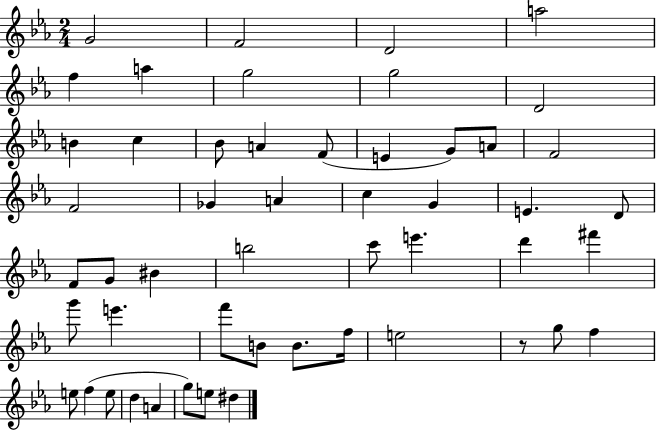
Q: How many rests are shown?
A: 1